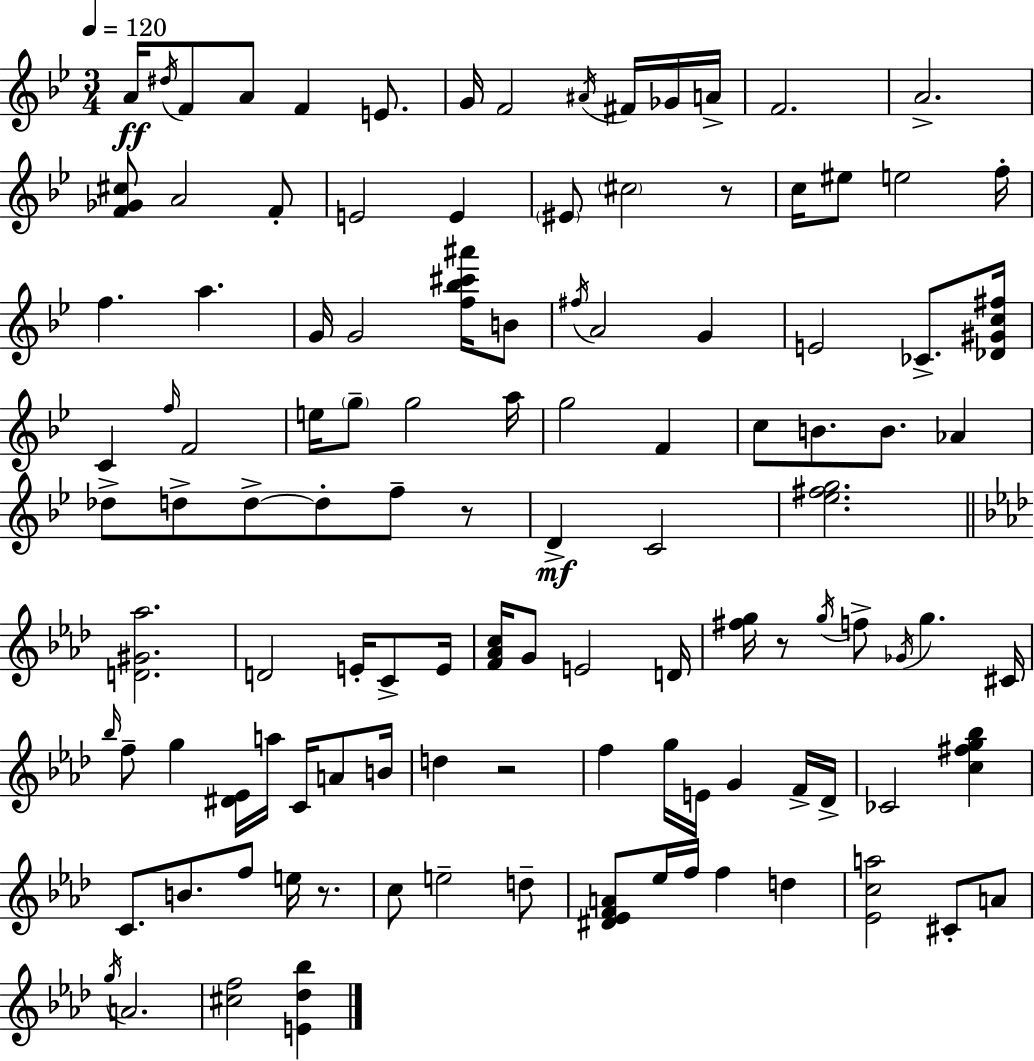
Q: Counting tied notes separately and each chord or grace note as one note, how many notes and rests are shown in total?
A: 114